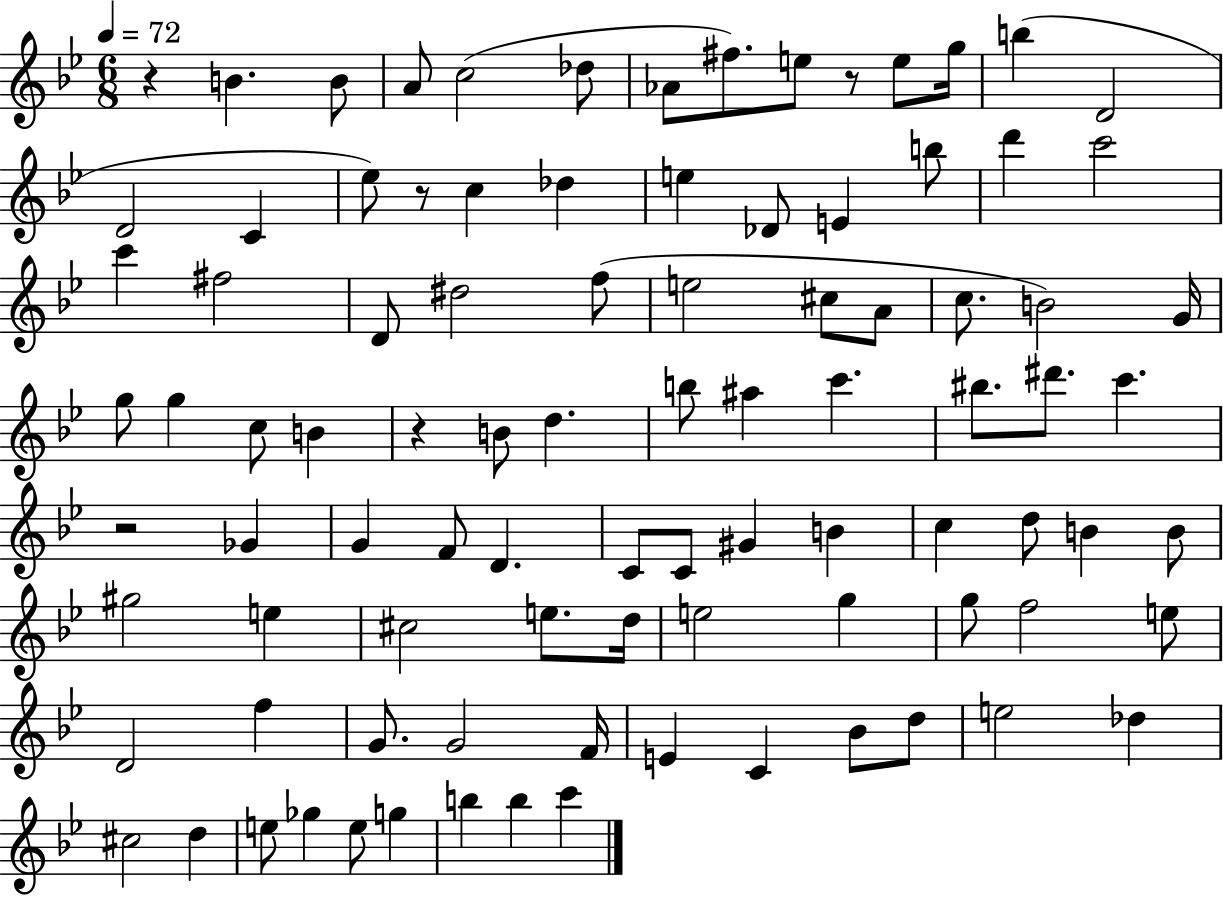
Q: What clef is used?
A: treble